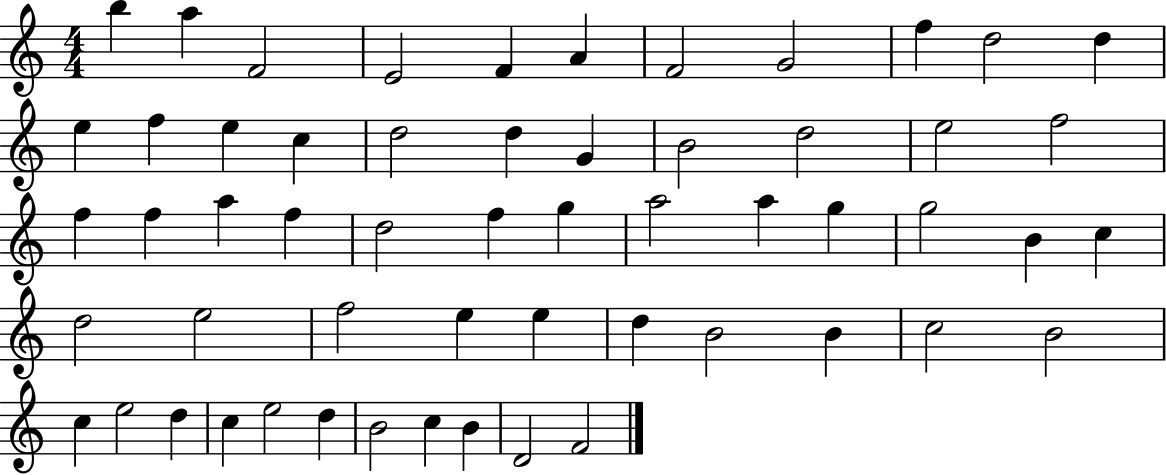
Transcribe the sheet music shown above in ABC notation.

X:1
T:
M:4/4
L:1/8
K:C
b2 a2 F4 | E4 F2 A2 | F4 G4 | f2 d4 d2 |
e2 f2 e2 c2 | d4 d2 G2 | B4 d4 | e4 f4 |
f2 f2 a2 f2 | d4 f2 g2 | a4 a2 g2 | g4 B2 c2 |
d4 e4 | f4 e2 e2 | d2 B4 B2 | c4 B4 |
c2 e4 d2 | c2 e4 d2 | B4 c2 B2 | D4 F4 |]